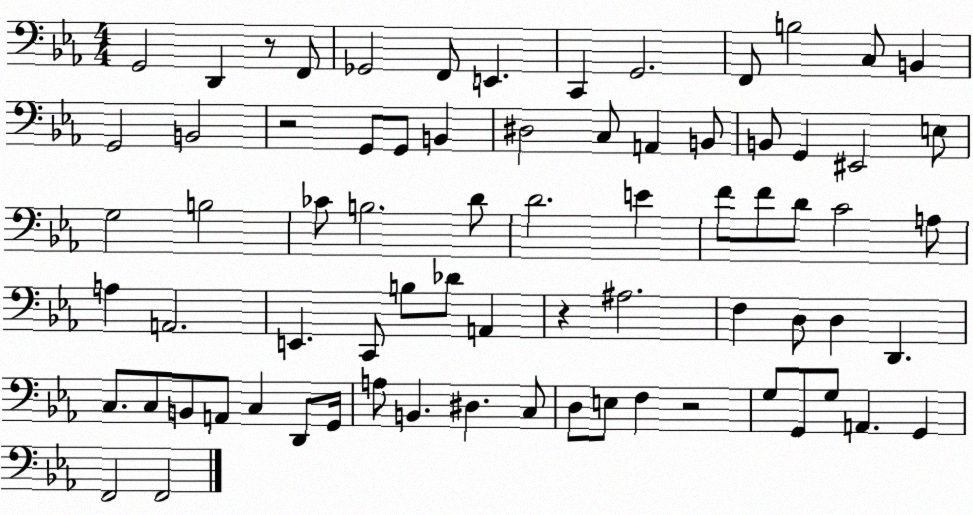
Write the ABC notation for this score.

X:1
T:
M:4/4
L:1/8
K:Eb clef=bass
G,,4 D,,2 z F,, | _G,,4 F,, =E,,3 | C,,2 G,,6 | F,, =B,4 C, =B,,2 |
G,,4 =B,,4 | z4 G,, G,, =B,,2 | ^D,4 C, =A,,2 =B,, | =B,, G,,2 ^E,,4 =E, |
G,4 =B,4 | _C =B,6 D | D6 =E2 | F F D C4 =A, |
=A,2 =A,,6 | =E,,3 C,, =B, _D =A,,2 | z2 ^A,6 | F,2 D, D,2 D,,3 |
C,3/2 C, =B,, =A,, C,2 D,, G,,/2 | =A, =B,,3 ^D,3 C, | D, =E, F,2 z4 | G, G,, G, =A,,3 G,,2 |
F,,4 F,,4 |]